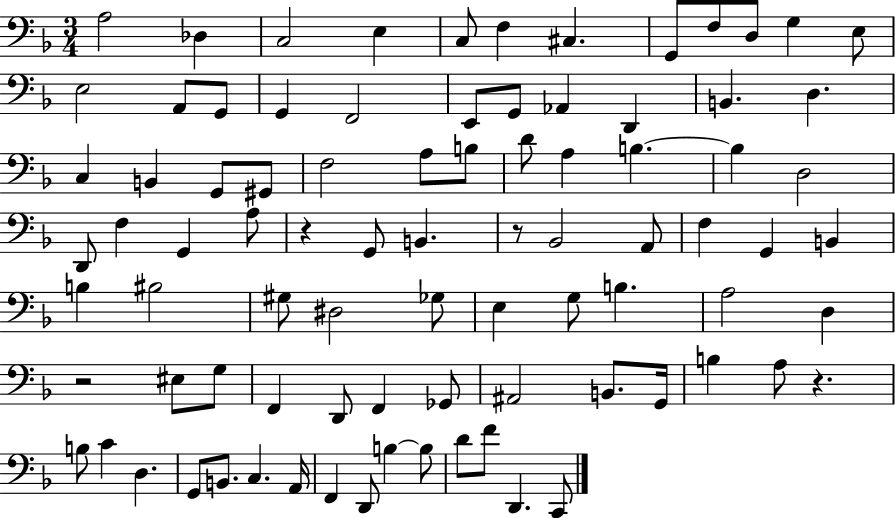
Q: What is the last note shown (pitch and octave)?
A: C2